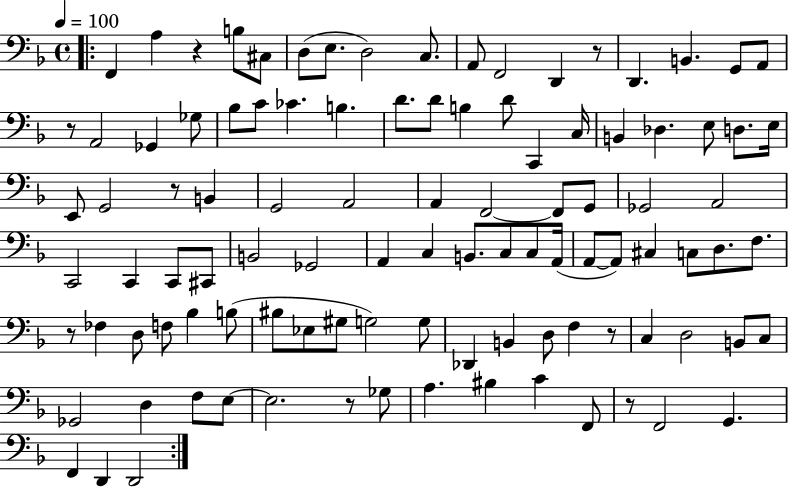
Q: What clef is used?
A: bass